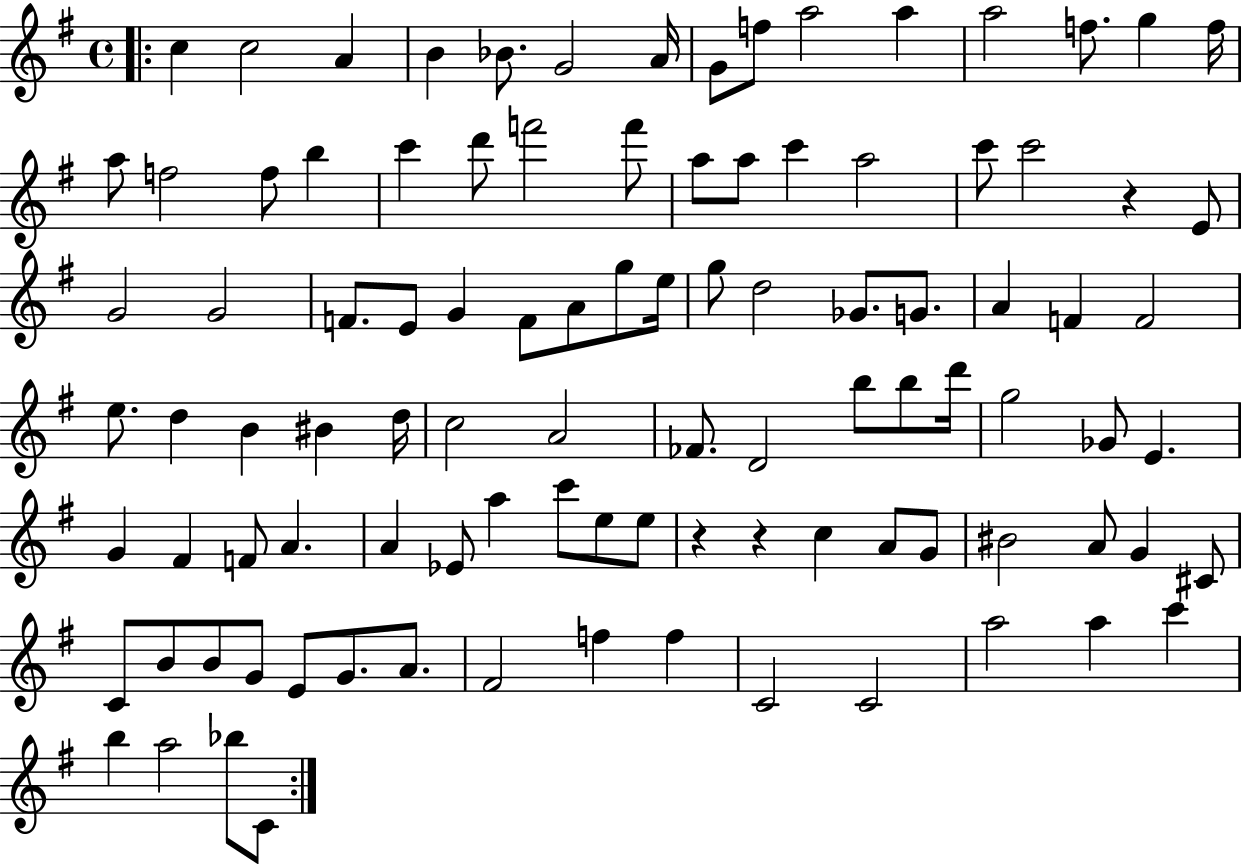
{
  \clef treble
  \time 4/4
  \defaultTimeSignature
  \key g \major
  \repeat volta 2 { \bar ".|:" c''4 c''2 a'4 | b'4 bes'8. g'2 a'16 | g'8 f''8 a''2 a''4 | a''2 f''8. g''4 f''16 | \break a''8 f''2 f''8 b''4 | c'''4 d'''8 f'''2 f'''8 | a''8 a''8 c'''4 a''2 | c'''8 c'''2 r4 e'8 | \break g'2 g'2 | f'8. e'8 g'4 f'8 a'8 g''8 e''16 | g''8 d''2 ges'8. g'8. | a'4 f'4 f'2 | \break e''8. d''4 b'4 bis'4 d''16 | c''2 a'2 | fes'8. d'2 b''8 b''8 d'''16 | g''2 ges'8 e'4. | \break g'4 fis'4 f'8 a'4. | a'4 ees'8 a''4 c'''8 e''8 e''8 | r4 r4 c''4 a'8 g'8 | bis'2 a'8 g'4 cis'8 | \break c'8 b'8 b'8 g'8 e'8 g'8. a'8. | fis'2 f''4 f''4 | c'2 c'2 | a''2 a''4 c'''4 | \break b''4 a''2 bes''8 c'8 | }
}